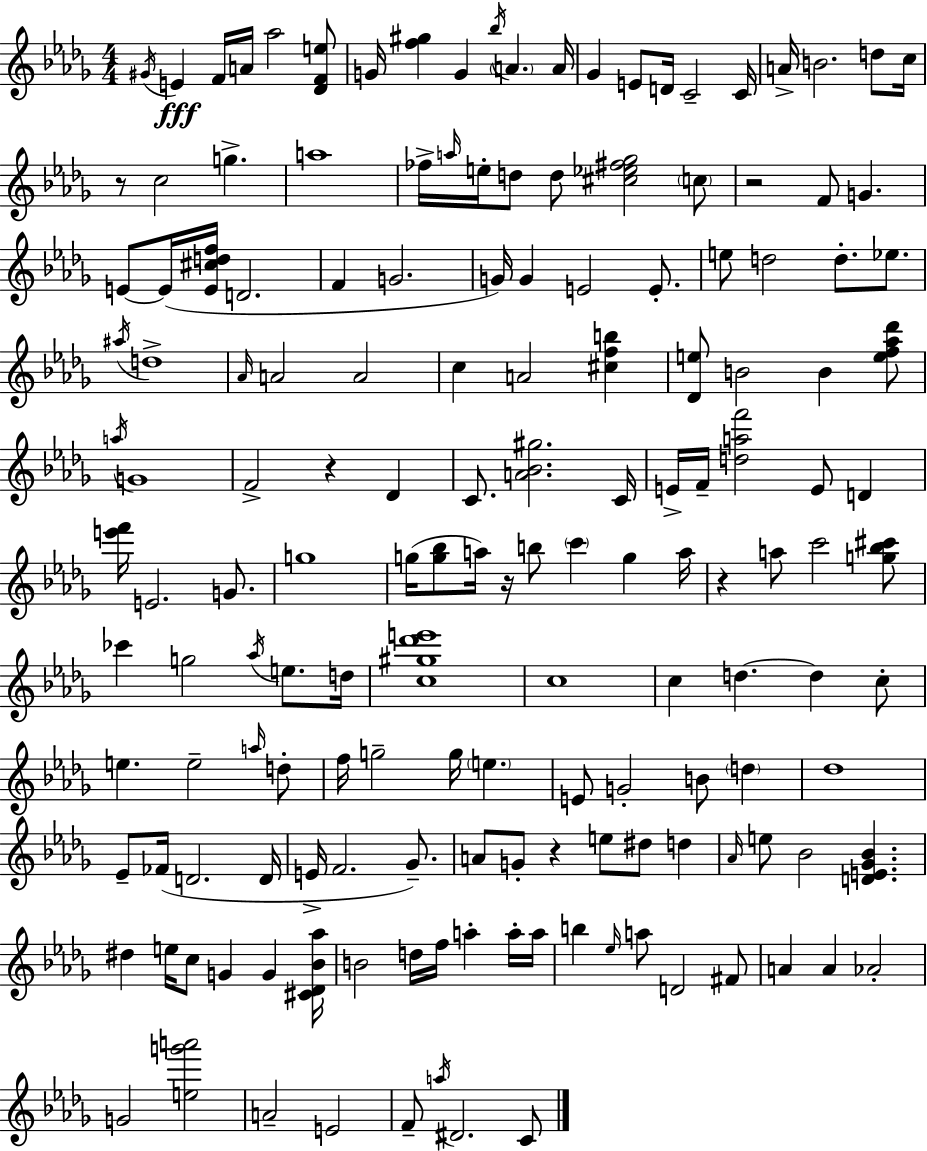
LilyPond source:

{
  \clef treble
  \numericTimeSignature
  \time 4/4
  \key bes \minor
  \acciaccatura { gis'16 }\fff e'4 f'16 a'16 aes''2 <des' f' e''>8 | g'16 <f'' gis''>4 g'4 \acciaccatura { bes''16 } \parenthesize a'4. a'16 | ges'4 e'8 d'16 c'2-- c'16 | a'16-> b'2. d''8 c''16 | \break r8 c''2 g''4.-> | a''1 | fes''16-> \grace { a''16 } e''16-. d''8 d''8 <cis'' ees'' fis'' ges''>2 \parenthesize c''8 | r2 f'8 g'4. | \break e'8~ e'16( <e' cis'' d'' f''>16 d'2. | f'4 g'2. | g'16) g'4 e'2 e'8.-. | e''8 d''2 d''8.-. ees''8. | \break \acciaccatura { ais''16 } d''1-> | \grace { aes'16 } a'2 a'2 | c''4 a'2 <cis'' f'' b''>4 | <des' e''>8 b'2 b'4 <e'' f'' aes'' des'''>8 | \break \acciaccatura { a''16 } g'1 | f'2-> r4 des'4 | c'8. <a' bes' gis''>2. c'16 | e'16-> f'16-- <d'' a'' f'''>2 e'8 d'4 | \break <e''' f'''>16 e'2. g'8. | g''1 | g''16( <g'' bes''>8 a''16) r16 b''8 \parenthesize c'''4 g''4 a''16 | r4 a''8 c'''2 <g'' bes'' cis'''>8 | \break ces'''4 g''2 \acciaccatura { aes''16 } e''8. d''16 | <c'' gis'' des''' e'''>1 | c''1 | c''4 d''4.~ d''4 c''8-. | \break e''4. e''2-- \grace { a''16 } d''8-. | f''16 g''2-- g''16 \parenthesize e''4. | e'8 g'2-. b'8 \parenthesize d''4 | des''1 | \break ees'8-- fes'16( d'2. d'16 | e'16-> f'2. ges'8.--) | a'8 g'8-. r4 e''8 dis''8 d''4 | \grace { aes'16 } e''8 bes'2 <d' e' ges' bes'>4. | \break dis''4 e''16 c''8 g'4 g'4 <cis' des' bes' aes''>16 | b'2 d''16 f''16 a''4-. a''16-. a''16 | b''4 \grace { ees''16 } a''8 d'2 fis'8 | a'4 a'4 aes'2-. | \break g'2 <e'' g''' a'''>2 | a'2-- e'2 | f'8-- \acciaccatura { a''16 } dis'2. c'8 | \bar "|."
}